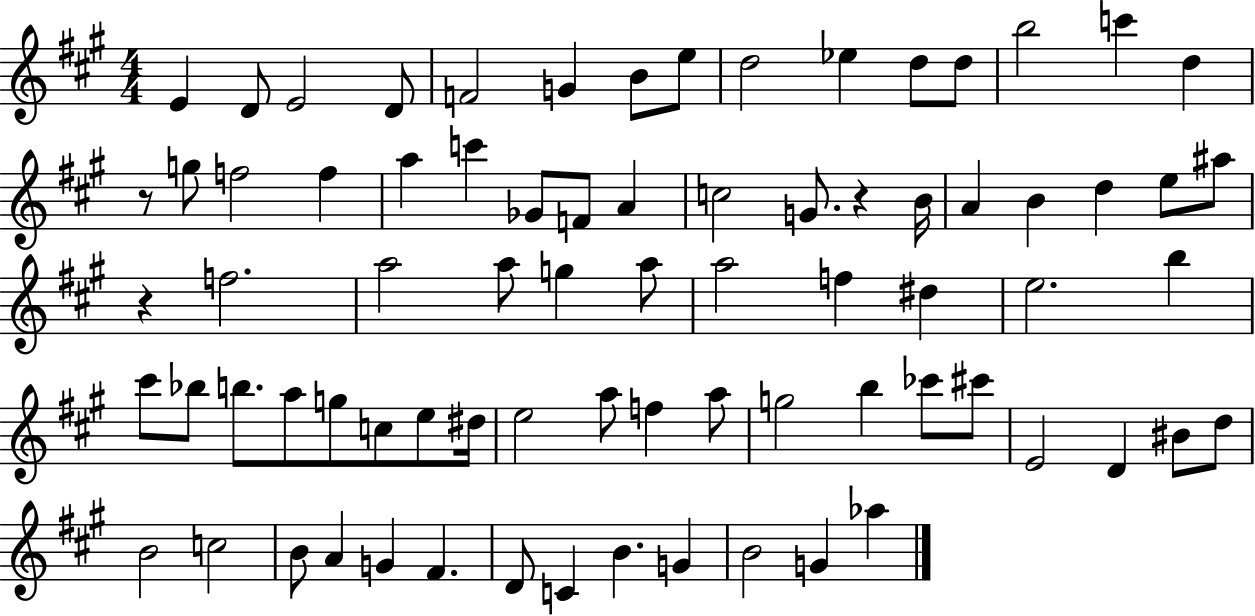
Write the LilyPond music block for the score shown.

{
  \clef treble
  \numericTimeSignature
  \time 4/4
  \key a \major
  e'4 d'8 e'2 d'8 | f'2 g'4 b'8 e''8 | d''2 ees''4 d''8 d''8 | b''2 c'''4 d''4 | \break r8 g''8 f''2 f''4 | a''4 c'''4 ges'8 f'8 a'4 | c''2 g'8. r4 b'16 | a'4 b'4 d''4 e''8 ais''8 | \break r4 f''2. | a''2 a''8 g''4 a''8 | a''2 f''4 dis''4 | e''2. b''4 | \break cis'''8 bes''8 b''8. a''8 g''8 c''8 e''8 dis''16 | e''2 a''8 f''4 a''8 | g''2 b''4 ces'''8 cis'''8 | e'2 d'4 bis'8 d''8 | \break b'2 c''2 | b'8 a'4 g'4 fis'4. | d'8 c'4 b'4. g'4 | b'2 g'4 aes''4 | \break \bar "|."
}